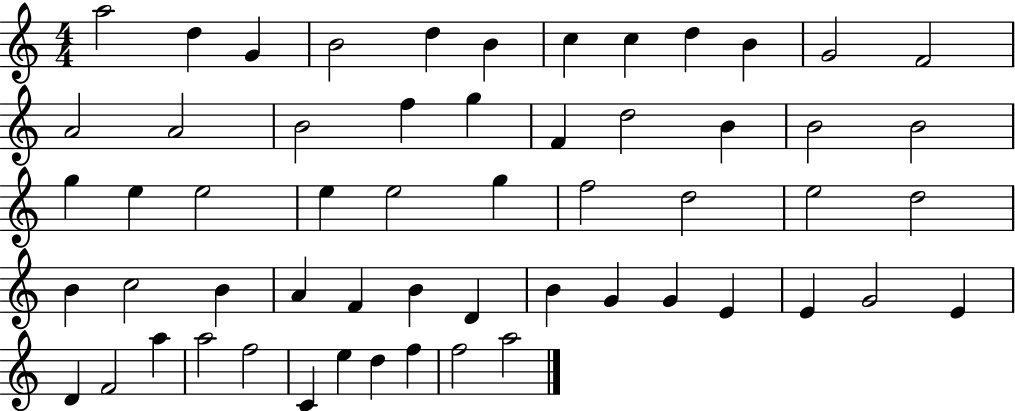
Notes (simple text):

A5/h D5/q G4/q B4/h D5/q B4/q C5/q C5/q D5/q B4/q G4/h F4/h A4/h A4/h B4/h F5/q G5/q F4/q D5/h B4/q B4/h B4/h G5/q E5/q E5/h E5/q E5/h G5/q F5/h D5/h E5/h D5/h B4/q C5/h B4/q A4/q F4/q B4/q D4/q B4/q G4/q G4/q E4/q E4/q G4/h E4/q D4/q F4/h A5/q A5/h F5/h C4/q E5/q D5/q F5/q F5/h A5/h